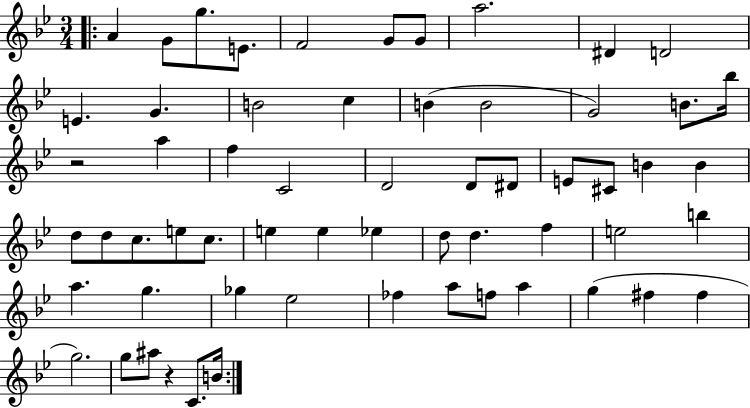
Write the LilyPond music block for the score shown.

{
  \clef treble
  \numericTimeSignature
  \time 3/4
  \key bes \major
  \repeat volta 2 { \bar ".|:" a'4 g'8 g''8. e'8. | f'2 g'8 g'8 | a''2. | dis'4 d'2 | \break e'4. g'4. | b'2 c''4 | b'4( b'2 | g'2) b'8. bes''16 | \break r2 a''4 | f''4 c'2 | d'2 d'8 dis'8 | e'8 cis'8 b'4 b'4 | \break d''8 d''8 c''8. e''8 c''8. | e''4 e''4 ees''4 | d''8 d''4. f''4 | e''2 b''4 | \break a''4. g''4. | ges''4 ees''2 | fes''4 a''8 f''8 a''4 | g''4( fis''4 fis''4 | \break g''2.) | g''8 ais''8 r4 c'8. b'16 | }
}